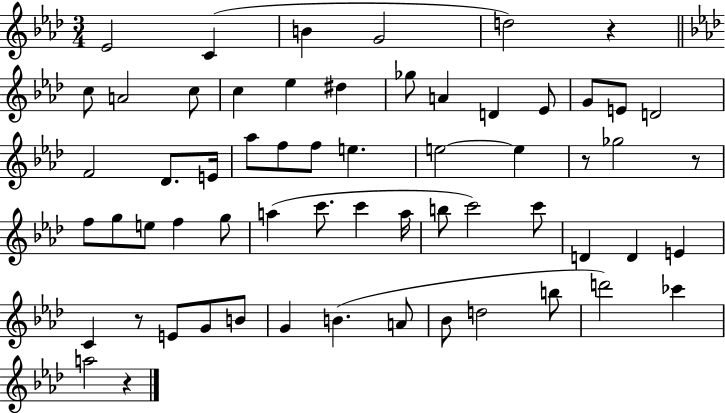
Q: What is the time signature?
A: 3/4